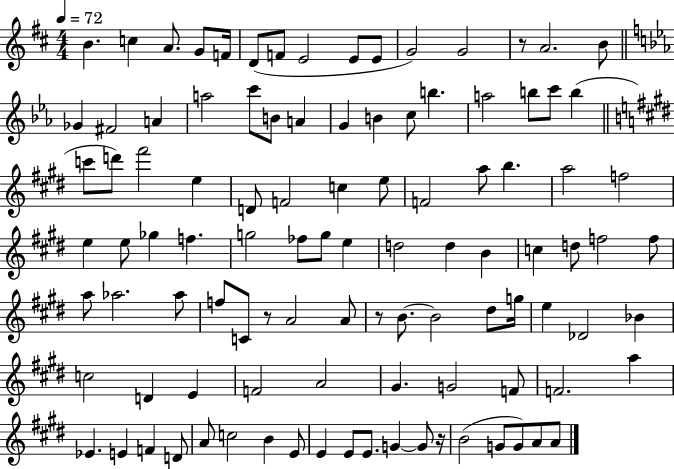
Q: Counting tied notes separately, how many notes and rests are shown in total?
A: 103